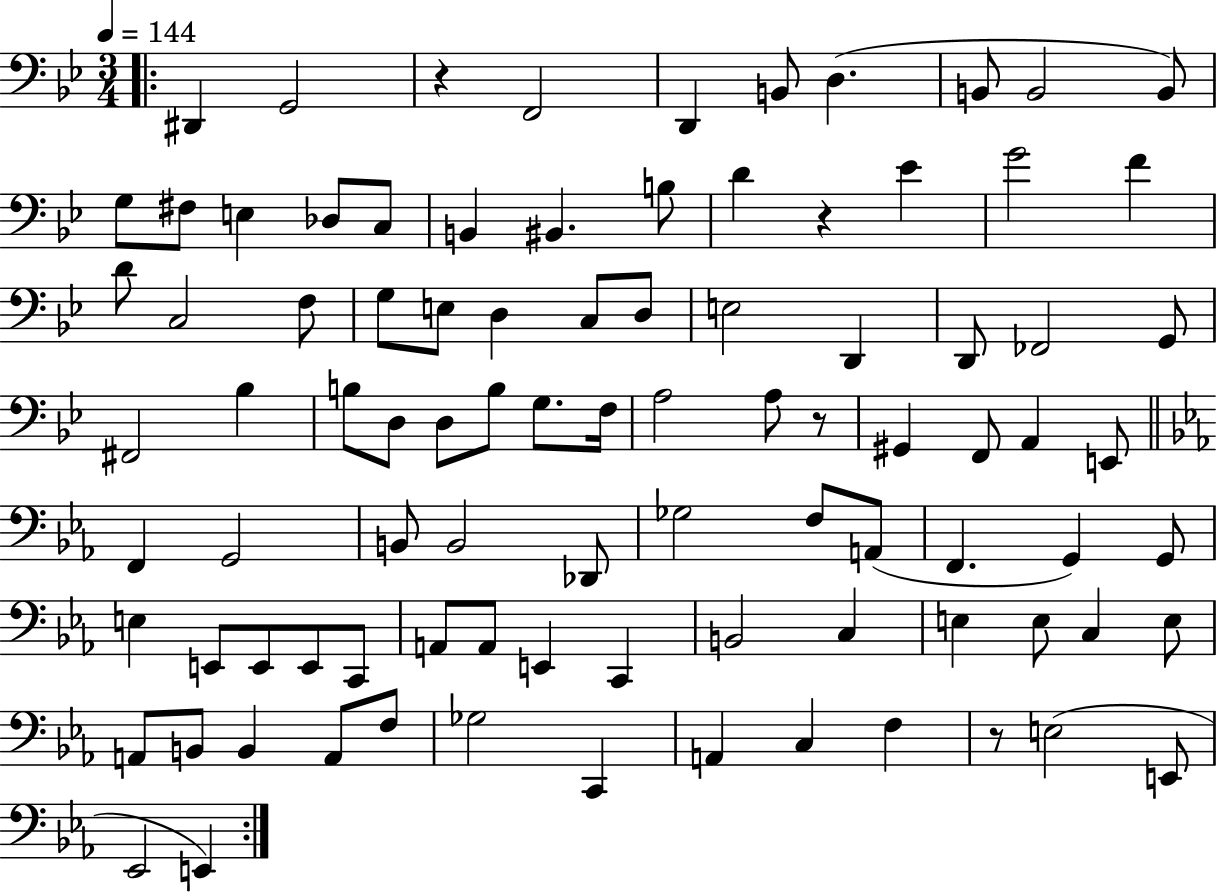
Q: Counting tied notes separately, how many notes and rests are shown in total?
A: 92